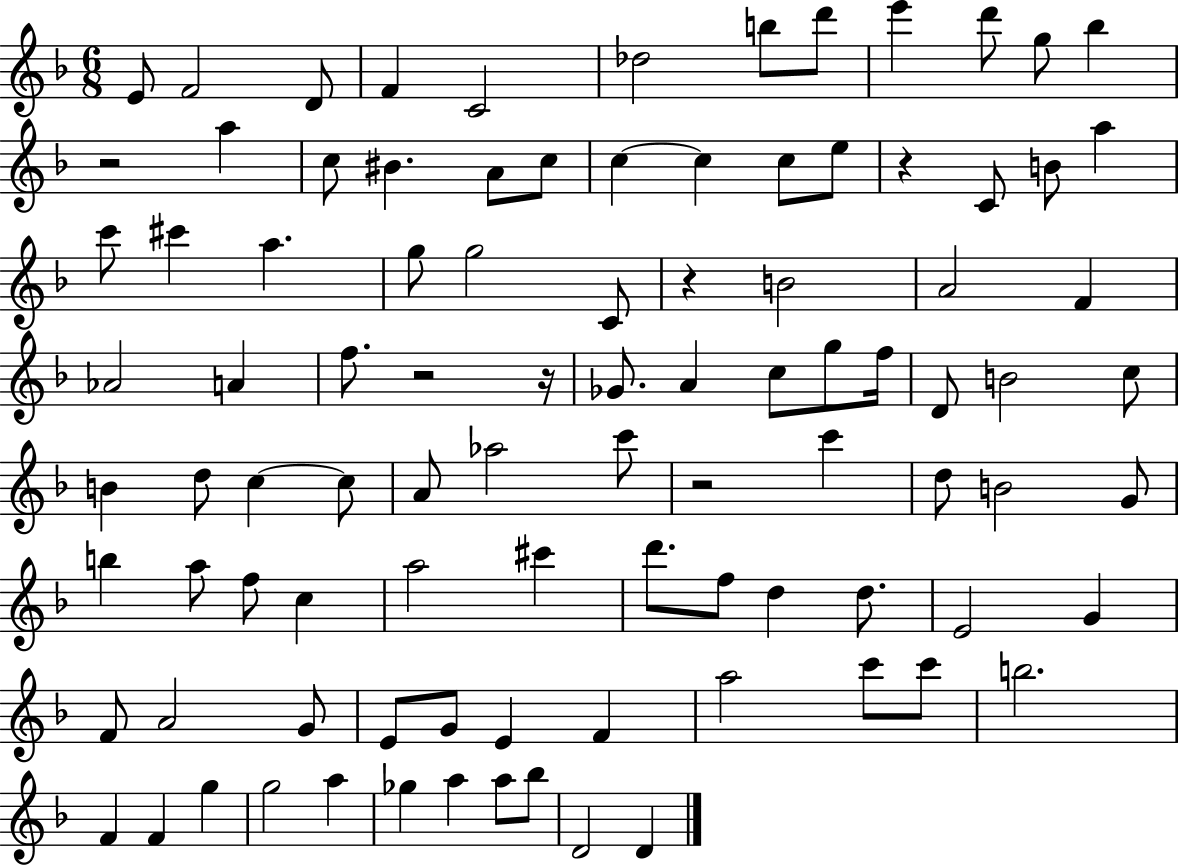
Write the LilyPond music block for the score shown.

{
  \clef treble
  \numericTimeSignature
  \time 6/8
  \key f \major
  e'8 f'2 d'8 | f'4 c'2 | des''2 b''8 d'''8 | e'''4 d'''8 g''8 bes''4 | \break r2 a''4 | c''8 bis'4. a'8 c''8 | c''4~ c''4 c''8 e''8 | r4 c'8 b'8 a''4 | \break c'''8 cis'''4 a''4. | g''8 g''2 c'8 | r4 b'2 | a'2 f'4 | \break aes'2 a'4 | f''8. r2 r16 | ges'8. a'4 c''8 g''8 f''16 | d'8 b'2 c''8 | \break b'4 d''8 c''4~ c''8 | a'8 aes''2 c'''8 | r2 c'''4 | d''8 b'2 g'8 | \break b''4 a''8 f''8 c''4 | a''2 cis'''4 | d'''8. f''8 d''4 d''8. | e'2 g'4 | \break f'8 a'2 g'8 | e'8 g'8 e'4 f'4 | a''2 c'''8 c'''8 | b''2. | \break f'4 f'4 g''4 | g''2 a''4 | ges''4 a''4 a''8 bes''8 | d'2 d'4 | \break \bar "|."
}